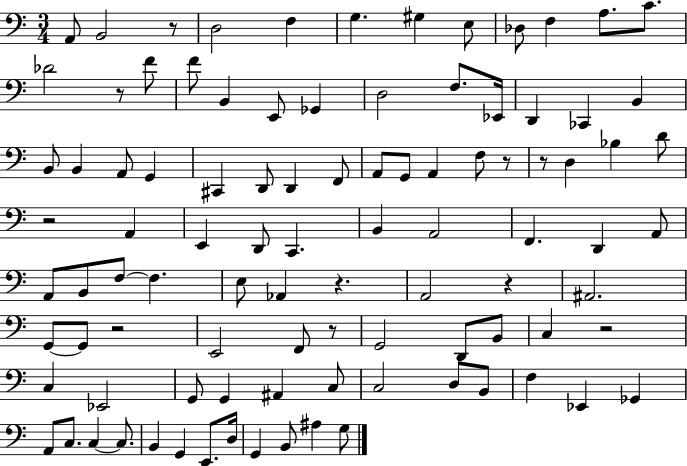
{
  \clef bass
  \numericTimeSignature
  \time 3/4
  \key c \major
  a,8 b,2 r8 | d2 f4 | g4. gis4 e8 | des8 f4 a8. c'8. | \break des'2 r8 f'8 | f'8 b,4 e,8 ges,4 | d2 f8. ees,16 | d,4 ces,4 b,4 | \break b,8 b,4 a,8 g,4 | cis,4 d,8 d,4 f,8 | a,8 g,8 a,4 f8 r8 | r8 d4 bes4 d'8 | \break r2 a,4 | e,4 d,8 c,4. | b,4 a,2 | f,4. d,4 a,8 | \break a,8 b,8 f8~ f4. | e8 aes,4 r4. | a,2 r4 | ais,2. | \break g,8~ g,8 r2 | e,2 f,8 r8 | g,2 d,8 b,8 | c4 r2 | \break c4 ees,2 | g,8 g,4 ais,4 c8 | c2 d8 b,8 | f4 ees,4 ges,4 | \break a,8 c8. c4~ c8. | b,4 g,4 e,8. d16 | g,4 b,8 ais4 g8 | \bar "|."
}